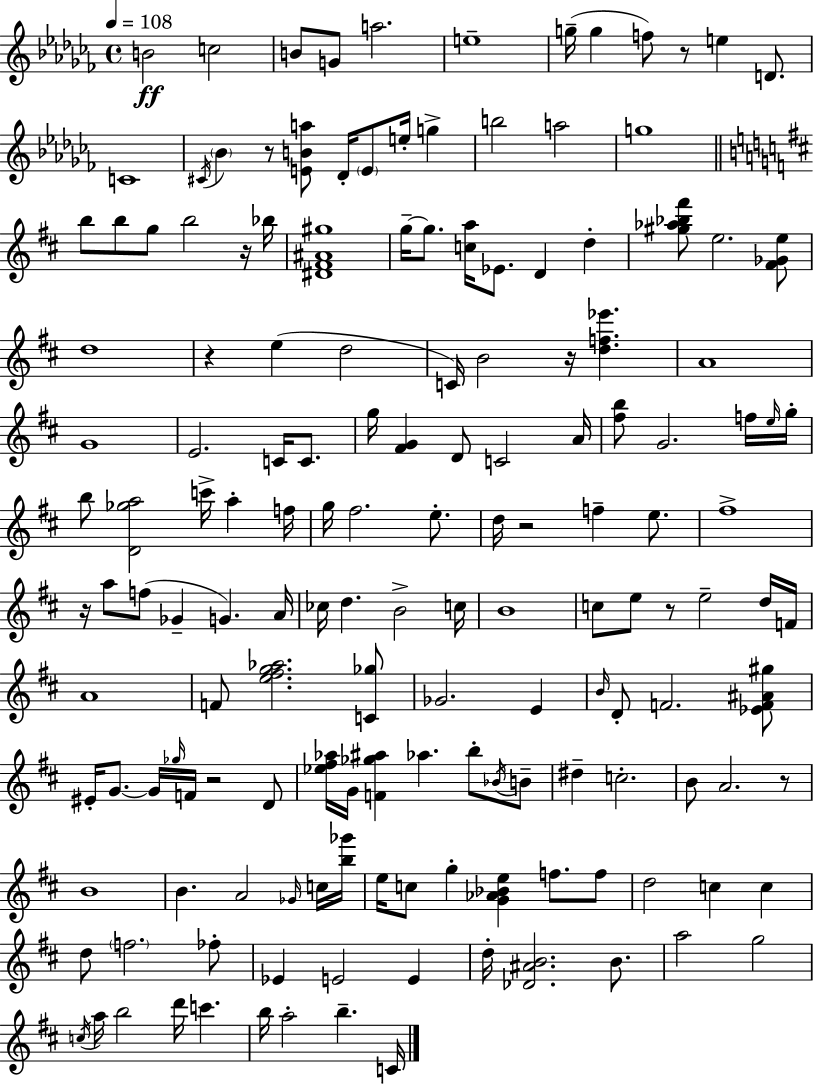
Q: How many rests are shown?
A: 10